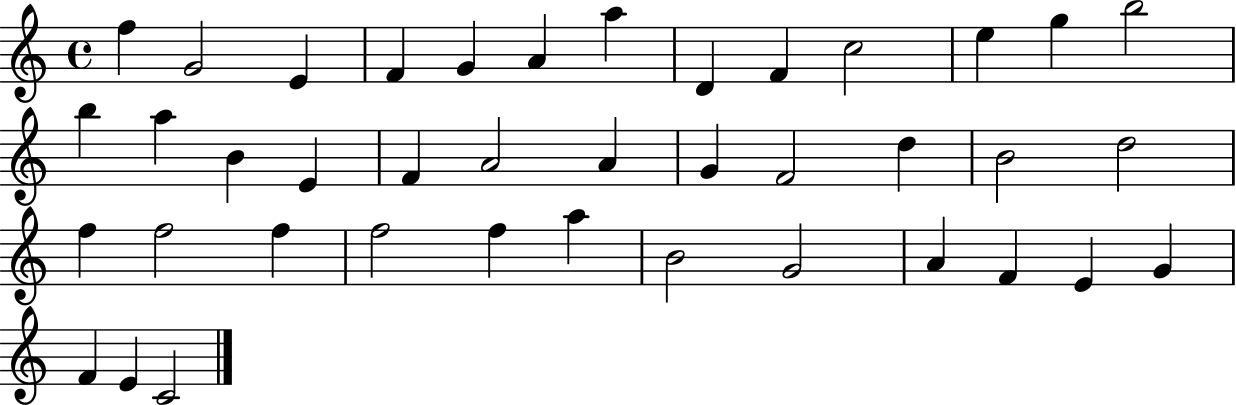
X:1
T:
M:C
L:1/8
K:C
f2 G4 E2 | F2 G2 A2 a2 | D2 F2 c4 | e2 g2 b4 |
b2 a2 B2 E2 | F2 A4 A2 | G2 F4 d2 | B4 d4 |
f2 f4 f2 | f4 f2 a2 | B4 G4 | A2 F2 E2 G2 |
F2 E2 C4 |]